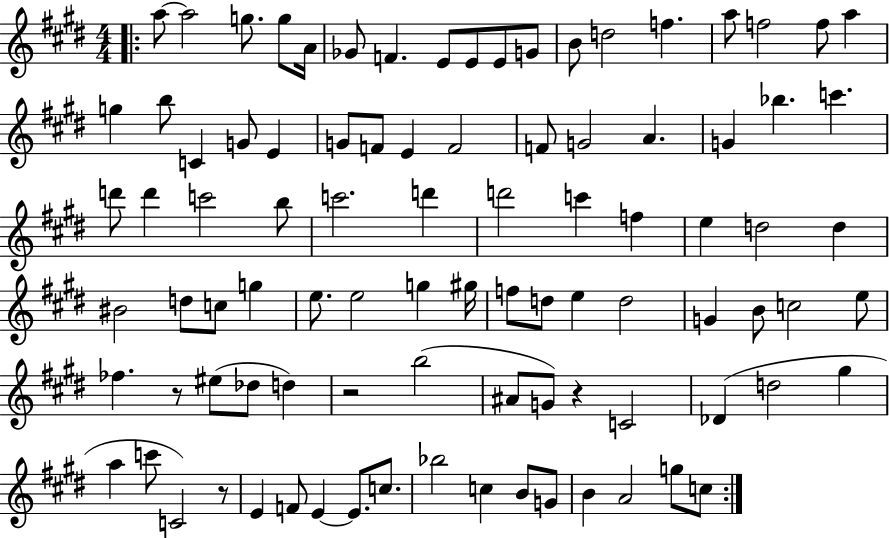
{
  \clef treble
  \numericTimeSignature
  \time 4/4
  \key e \major
  \repeat volta 2 { \bar ".|:" a''8~ a''2 g''8. g''8 a'16 | ges'8 f'4. e'8 e'8 e'8 g'8 | b'8 d''2 f''4. | a''8 f''2 f''8 a''4 | \break g''4 b''8 c'4 g'8 e'4 | g'8 f'8 e'4 f'2 | f'8 g'2 a'4. | g'4 bes''4. c'''4. | \break d'''8 d'''4 c'''2 b''8 | c'''2. d'''4 | d'''2 c'''4 f''4 | e''4 d''2 d''4 | \break bis'2 d''8 c''8 g''4 | e''8. e''2 g''4 gis''16 | f''8 d''8 e''4 d''2 | g'4 b'8 c''2 e''8 | \break fes''4. r8 eis''8( des''8 d''4) | r2 b''2( | ais'8 g'8) r4 c'2 | des'4( d''2 gis''4 | \break a''4 c'''8 c'2) r8 | e'4 f'8 e'4~ e'8. c''8. | bes''2 c''4 b'8 g'8 | b'4 a'2 g''8 c''8 | \break }
}